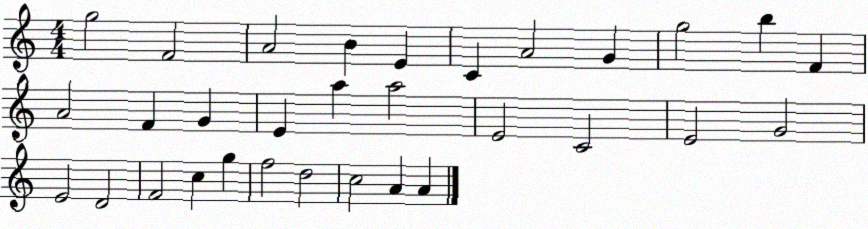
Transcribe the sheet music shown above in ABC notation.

X:1
T:
M:4/4
L:1/8
K:C
g4 F4 | A4 B2 E2 | C2 A4 G2 | g4 b2 F2 |
A4 F2 G2 | E2 a2 a4 | E4 C4 | E4 G4 |
E4 D4 | F4 c2 g2 | f4 d4 | c4 A2 A2 |]